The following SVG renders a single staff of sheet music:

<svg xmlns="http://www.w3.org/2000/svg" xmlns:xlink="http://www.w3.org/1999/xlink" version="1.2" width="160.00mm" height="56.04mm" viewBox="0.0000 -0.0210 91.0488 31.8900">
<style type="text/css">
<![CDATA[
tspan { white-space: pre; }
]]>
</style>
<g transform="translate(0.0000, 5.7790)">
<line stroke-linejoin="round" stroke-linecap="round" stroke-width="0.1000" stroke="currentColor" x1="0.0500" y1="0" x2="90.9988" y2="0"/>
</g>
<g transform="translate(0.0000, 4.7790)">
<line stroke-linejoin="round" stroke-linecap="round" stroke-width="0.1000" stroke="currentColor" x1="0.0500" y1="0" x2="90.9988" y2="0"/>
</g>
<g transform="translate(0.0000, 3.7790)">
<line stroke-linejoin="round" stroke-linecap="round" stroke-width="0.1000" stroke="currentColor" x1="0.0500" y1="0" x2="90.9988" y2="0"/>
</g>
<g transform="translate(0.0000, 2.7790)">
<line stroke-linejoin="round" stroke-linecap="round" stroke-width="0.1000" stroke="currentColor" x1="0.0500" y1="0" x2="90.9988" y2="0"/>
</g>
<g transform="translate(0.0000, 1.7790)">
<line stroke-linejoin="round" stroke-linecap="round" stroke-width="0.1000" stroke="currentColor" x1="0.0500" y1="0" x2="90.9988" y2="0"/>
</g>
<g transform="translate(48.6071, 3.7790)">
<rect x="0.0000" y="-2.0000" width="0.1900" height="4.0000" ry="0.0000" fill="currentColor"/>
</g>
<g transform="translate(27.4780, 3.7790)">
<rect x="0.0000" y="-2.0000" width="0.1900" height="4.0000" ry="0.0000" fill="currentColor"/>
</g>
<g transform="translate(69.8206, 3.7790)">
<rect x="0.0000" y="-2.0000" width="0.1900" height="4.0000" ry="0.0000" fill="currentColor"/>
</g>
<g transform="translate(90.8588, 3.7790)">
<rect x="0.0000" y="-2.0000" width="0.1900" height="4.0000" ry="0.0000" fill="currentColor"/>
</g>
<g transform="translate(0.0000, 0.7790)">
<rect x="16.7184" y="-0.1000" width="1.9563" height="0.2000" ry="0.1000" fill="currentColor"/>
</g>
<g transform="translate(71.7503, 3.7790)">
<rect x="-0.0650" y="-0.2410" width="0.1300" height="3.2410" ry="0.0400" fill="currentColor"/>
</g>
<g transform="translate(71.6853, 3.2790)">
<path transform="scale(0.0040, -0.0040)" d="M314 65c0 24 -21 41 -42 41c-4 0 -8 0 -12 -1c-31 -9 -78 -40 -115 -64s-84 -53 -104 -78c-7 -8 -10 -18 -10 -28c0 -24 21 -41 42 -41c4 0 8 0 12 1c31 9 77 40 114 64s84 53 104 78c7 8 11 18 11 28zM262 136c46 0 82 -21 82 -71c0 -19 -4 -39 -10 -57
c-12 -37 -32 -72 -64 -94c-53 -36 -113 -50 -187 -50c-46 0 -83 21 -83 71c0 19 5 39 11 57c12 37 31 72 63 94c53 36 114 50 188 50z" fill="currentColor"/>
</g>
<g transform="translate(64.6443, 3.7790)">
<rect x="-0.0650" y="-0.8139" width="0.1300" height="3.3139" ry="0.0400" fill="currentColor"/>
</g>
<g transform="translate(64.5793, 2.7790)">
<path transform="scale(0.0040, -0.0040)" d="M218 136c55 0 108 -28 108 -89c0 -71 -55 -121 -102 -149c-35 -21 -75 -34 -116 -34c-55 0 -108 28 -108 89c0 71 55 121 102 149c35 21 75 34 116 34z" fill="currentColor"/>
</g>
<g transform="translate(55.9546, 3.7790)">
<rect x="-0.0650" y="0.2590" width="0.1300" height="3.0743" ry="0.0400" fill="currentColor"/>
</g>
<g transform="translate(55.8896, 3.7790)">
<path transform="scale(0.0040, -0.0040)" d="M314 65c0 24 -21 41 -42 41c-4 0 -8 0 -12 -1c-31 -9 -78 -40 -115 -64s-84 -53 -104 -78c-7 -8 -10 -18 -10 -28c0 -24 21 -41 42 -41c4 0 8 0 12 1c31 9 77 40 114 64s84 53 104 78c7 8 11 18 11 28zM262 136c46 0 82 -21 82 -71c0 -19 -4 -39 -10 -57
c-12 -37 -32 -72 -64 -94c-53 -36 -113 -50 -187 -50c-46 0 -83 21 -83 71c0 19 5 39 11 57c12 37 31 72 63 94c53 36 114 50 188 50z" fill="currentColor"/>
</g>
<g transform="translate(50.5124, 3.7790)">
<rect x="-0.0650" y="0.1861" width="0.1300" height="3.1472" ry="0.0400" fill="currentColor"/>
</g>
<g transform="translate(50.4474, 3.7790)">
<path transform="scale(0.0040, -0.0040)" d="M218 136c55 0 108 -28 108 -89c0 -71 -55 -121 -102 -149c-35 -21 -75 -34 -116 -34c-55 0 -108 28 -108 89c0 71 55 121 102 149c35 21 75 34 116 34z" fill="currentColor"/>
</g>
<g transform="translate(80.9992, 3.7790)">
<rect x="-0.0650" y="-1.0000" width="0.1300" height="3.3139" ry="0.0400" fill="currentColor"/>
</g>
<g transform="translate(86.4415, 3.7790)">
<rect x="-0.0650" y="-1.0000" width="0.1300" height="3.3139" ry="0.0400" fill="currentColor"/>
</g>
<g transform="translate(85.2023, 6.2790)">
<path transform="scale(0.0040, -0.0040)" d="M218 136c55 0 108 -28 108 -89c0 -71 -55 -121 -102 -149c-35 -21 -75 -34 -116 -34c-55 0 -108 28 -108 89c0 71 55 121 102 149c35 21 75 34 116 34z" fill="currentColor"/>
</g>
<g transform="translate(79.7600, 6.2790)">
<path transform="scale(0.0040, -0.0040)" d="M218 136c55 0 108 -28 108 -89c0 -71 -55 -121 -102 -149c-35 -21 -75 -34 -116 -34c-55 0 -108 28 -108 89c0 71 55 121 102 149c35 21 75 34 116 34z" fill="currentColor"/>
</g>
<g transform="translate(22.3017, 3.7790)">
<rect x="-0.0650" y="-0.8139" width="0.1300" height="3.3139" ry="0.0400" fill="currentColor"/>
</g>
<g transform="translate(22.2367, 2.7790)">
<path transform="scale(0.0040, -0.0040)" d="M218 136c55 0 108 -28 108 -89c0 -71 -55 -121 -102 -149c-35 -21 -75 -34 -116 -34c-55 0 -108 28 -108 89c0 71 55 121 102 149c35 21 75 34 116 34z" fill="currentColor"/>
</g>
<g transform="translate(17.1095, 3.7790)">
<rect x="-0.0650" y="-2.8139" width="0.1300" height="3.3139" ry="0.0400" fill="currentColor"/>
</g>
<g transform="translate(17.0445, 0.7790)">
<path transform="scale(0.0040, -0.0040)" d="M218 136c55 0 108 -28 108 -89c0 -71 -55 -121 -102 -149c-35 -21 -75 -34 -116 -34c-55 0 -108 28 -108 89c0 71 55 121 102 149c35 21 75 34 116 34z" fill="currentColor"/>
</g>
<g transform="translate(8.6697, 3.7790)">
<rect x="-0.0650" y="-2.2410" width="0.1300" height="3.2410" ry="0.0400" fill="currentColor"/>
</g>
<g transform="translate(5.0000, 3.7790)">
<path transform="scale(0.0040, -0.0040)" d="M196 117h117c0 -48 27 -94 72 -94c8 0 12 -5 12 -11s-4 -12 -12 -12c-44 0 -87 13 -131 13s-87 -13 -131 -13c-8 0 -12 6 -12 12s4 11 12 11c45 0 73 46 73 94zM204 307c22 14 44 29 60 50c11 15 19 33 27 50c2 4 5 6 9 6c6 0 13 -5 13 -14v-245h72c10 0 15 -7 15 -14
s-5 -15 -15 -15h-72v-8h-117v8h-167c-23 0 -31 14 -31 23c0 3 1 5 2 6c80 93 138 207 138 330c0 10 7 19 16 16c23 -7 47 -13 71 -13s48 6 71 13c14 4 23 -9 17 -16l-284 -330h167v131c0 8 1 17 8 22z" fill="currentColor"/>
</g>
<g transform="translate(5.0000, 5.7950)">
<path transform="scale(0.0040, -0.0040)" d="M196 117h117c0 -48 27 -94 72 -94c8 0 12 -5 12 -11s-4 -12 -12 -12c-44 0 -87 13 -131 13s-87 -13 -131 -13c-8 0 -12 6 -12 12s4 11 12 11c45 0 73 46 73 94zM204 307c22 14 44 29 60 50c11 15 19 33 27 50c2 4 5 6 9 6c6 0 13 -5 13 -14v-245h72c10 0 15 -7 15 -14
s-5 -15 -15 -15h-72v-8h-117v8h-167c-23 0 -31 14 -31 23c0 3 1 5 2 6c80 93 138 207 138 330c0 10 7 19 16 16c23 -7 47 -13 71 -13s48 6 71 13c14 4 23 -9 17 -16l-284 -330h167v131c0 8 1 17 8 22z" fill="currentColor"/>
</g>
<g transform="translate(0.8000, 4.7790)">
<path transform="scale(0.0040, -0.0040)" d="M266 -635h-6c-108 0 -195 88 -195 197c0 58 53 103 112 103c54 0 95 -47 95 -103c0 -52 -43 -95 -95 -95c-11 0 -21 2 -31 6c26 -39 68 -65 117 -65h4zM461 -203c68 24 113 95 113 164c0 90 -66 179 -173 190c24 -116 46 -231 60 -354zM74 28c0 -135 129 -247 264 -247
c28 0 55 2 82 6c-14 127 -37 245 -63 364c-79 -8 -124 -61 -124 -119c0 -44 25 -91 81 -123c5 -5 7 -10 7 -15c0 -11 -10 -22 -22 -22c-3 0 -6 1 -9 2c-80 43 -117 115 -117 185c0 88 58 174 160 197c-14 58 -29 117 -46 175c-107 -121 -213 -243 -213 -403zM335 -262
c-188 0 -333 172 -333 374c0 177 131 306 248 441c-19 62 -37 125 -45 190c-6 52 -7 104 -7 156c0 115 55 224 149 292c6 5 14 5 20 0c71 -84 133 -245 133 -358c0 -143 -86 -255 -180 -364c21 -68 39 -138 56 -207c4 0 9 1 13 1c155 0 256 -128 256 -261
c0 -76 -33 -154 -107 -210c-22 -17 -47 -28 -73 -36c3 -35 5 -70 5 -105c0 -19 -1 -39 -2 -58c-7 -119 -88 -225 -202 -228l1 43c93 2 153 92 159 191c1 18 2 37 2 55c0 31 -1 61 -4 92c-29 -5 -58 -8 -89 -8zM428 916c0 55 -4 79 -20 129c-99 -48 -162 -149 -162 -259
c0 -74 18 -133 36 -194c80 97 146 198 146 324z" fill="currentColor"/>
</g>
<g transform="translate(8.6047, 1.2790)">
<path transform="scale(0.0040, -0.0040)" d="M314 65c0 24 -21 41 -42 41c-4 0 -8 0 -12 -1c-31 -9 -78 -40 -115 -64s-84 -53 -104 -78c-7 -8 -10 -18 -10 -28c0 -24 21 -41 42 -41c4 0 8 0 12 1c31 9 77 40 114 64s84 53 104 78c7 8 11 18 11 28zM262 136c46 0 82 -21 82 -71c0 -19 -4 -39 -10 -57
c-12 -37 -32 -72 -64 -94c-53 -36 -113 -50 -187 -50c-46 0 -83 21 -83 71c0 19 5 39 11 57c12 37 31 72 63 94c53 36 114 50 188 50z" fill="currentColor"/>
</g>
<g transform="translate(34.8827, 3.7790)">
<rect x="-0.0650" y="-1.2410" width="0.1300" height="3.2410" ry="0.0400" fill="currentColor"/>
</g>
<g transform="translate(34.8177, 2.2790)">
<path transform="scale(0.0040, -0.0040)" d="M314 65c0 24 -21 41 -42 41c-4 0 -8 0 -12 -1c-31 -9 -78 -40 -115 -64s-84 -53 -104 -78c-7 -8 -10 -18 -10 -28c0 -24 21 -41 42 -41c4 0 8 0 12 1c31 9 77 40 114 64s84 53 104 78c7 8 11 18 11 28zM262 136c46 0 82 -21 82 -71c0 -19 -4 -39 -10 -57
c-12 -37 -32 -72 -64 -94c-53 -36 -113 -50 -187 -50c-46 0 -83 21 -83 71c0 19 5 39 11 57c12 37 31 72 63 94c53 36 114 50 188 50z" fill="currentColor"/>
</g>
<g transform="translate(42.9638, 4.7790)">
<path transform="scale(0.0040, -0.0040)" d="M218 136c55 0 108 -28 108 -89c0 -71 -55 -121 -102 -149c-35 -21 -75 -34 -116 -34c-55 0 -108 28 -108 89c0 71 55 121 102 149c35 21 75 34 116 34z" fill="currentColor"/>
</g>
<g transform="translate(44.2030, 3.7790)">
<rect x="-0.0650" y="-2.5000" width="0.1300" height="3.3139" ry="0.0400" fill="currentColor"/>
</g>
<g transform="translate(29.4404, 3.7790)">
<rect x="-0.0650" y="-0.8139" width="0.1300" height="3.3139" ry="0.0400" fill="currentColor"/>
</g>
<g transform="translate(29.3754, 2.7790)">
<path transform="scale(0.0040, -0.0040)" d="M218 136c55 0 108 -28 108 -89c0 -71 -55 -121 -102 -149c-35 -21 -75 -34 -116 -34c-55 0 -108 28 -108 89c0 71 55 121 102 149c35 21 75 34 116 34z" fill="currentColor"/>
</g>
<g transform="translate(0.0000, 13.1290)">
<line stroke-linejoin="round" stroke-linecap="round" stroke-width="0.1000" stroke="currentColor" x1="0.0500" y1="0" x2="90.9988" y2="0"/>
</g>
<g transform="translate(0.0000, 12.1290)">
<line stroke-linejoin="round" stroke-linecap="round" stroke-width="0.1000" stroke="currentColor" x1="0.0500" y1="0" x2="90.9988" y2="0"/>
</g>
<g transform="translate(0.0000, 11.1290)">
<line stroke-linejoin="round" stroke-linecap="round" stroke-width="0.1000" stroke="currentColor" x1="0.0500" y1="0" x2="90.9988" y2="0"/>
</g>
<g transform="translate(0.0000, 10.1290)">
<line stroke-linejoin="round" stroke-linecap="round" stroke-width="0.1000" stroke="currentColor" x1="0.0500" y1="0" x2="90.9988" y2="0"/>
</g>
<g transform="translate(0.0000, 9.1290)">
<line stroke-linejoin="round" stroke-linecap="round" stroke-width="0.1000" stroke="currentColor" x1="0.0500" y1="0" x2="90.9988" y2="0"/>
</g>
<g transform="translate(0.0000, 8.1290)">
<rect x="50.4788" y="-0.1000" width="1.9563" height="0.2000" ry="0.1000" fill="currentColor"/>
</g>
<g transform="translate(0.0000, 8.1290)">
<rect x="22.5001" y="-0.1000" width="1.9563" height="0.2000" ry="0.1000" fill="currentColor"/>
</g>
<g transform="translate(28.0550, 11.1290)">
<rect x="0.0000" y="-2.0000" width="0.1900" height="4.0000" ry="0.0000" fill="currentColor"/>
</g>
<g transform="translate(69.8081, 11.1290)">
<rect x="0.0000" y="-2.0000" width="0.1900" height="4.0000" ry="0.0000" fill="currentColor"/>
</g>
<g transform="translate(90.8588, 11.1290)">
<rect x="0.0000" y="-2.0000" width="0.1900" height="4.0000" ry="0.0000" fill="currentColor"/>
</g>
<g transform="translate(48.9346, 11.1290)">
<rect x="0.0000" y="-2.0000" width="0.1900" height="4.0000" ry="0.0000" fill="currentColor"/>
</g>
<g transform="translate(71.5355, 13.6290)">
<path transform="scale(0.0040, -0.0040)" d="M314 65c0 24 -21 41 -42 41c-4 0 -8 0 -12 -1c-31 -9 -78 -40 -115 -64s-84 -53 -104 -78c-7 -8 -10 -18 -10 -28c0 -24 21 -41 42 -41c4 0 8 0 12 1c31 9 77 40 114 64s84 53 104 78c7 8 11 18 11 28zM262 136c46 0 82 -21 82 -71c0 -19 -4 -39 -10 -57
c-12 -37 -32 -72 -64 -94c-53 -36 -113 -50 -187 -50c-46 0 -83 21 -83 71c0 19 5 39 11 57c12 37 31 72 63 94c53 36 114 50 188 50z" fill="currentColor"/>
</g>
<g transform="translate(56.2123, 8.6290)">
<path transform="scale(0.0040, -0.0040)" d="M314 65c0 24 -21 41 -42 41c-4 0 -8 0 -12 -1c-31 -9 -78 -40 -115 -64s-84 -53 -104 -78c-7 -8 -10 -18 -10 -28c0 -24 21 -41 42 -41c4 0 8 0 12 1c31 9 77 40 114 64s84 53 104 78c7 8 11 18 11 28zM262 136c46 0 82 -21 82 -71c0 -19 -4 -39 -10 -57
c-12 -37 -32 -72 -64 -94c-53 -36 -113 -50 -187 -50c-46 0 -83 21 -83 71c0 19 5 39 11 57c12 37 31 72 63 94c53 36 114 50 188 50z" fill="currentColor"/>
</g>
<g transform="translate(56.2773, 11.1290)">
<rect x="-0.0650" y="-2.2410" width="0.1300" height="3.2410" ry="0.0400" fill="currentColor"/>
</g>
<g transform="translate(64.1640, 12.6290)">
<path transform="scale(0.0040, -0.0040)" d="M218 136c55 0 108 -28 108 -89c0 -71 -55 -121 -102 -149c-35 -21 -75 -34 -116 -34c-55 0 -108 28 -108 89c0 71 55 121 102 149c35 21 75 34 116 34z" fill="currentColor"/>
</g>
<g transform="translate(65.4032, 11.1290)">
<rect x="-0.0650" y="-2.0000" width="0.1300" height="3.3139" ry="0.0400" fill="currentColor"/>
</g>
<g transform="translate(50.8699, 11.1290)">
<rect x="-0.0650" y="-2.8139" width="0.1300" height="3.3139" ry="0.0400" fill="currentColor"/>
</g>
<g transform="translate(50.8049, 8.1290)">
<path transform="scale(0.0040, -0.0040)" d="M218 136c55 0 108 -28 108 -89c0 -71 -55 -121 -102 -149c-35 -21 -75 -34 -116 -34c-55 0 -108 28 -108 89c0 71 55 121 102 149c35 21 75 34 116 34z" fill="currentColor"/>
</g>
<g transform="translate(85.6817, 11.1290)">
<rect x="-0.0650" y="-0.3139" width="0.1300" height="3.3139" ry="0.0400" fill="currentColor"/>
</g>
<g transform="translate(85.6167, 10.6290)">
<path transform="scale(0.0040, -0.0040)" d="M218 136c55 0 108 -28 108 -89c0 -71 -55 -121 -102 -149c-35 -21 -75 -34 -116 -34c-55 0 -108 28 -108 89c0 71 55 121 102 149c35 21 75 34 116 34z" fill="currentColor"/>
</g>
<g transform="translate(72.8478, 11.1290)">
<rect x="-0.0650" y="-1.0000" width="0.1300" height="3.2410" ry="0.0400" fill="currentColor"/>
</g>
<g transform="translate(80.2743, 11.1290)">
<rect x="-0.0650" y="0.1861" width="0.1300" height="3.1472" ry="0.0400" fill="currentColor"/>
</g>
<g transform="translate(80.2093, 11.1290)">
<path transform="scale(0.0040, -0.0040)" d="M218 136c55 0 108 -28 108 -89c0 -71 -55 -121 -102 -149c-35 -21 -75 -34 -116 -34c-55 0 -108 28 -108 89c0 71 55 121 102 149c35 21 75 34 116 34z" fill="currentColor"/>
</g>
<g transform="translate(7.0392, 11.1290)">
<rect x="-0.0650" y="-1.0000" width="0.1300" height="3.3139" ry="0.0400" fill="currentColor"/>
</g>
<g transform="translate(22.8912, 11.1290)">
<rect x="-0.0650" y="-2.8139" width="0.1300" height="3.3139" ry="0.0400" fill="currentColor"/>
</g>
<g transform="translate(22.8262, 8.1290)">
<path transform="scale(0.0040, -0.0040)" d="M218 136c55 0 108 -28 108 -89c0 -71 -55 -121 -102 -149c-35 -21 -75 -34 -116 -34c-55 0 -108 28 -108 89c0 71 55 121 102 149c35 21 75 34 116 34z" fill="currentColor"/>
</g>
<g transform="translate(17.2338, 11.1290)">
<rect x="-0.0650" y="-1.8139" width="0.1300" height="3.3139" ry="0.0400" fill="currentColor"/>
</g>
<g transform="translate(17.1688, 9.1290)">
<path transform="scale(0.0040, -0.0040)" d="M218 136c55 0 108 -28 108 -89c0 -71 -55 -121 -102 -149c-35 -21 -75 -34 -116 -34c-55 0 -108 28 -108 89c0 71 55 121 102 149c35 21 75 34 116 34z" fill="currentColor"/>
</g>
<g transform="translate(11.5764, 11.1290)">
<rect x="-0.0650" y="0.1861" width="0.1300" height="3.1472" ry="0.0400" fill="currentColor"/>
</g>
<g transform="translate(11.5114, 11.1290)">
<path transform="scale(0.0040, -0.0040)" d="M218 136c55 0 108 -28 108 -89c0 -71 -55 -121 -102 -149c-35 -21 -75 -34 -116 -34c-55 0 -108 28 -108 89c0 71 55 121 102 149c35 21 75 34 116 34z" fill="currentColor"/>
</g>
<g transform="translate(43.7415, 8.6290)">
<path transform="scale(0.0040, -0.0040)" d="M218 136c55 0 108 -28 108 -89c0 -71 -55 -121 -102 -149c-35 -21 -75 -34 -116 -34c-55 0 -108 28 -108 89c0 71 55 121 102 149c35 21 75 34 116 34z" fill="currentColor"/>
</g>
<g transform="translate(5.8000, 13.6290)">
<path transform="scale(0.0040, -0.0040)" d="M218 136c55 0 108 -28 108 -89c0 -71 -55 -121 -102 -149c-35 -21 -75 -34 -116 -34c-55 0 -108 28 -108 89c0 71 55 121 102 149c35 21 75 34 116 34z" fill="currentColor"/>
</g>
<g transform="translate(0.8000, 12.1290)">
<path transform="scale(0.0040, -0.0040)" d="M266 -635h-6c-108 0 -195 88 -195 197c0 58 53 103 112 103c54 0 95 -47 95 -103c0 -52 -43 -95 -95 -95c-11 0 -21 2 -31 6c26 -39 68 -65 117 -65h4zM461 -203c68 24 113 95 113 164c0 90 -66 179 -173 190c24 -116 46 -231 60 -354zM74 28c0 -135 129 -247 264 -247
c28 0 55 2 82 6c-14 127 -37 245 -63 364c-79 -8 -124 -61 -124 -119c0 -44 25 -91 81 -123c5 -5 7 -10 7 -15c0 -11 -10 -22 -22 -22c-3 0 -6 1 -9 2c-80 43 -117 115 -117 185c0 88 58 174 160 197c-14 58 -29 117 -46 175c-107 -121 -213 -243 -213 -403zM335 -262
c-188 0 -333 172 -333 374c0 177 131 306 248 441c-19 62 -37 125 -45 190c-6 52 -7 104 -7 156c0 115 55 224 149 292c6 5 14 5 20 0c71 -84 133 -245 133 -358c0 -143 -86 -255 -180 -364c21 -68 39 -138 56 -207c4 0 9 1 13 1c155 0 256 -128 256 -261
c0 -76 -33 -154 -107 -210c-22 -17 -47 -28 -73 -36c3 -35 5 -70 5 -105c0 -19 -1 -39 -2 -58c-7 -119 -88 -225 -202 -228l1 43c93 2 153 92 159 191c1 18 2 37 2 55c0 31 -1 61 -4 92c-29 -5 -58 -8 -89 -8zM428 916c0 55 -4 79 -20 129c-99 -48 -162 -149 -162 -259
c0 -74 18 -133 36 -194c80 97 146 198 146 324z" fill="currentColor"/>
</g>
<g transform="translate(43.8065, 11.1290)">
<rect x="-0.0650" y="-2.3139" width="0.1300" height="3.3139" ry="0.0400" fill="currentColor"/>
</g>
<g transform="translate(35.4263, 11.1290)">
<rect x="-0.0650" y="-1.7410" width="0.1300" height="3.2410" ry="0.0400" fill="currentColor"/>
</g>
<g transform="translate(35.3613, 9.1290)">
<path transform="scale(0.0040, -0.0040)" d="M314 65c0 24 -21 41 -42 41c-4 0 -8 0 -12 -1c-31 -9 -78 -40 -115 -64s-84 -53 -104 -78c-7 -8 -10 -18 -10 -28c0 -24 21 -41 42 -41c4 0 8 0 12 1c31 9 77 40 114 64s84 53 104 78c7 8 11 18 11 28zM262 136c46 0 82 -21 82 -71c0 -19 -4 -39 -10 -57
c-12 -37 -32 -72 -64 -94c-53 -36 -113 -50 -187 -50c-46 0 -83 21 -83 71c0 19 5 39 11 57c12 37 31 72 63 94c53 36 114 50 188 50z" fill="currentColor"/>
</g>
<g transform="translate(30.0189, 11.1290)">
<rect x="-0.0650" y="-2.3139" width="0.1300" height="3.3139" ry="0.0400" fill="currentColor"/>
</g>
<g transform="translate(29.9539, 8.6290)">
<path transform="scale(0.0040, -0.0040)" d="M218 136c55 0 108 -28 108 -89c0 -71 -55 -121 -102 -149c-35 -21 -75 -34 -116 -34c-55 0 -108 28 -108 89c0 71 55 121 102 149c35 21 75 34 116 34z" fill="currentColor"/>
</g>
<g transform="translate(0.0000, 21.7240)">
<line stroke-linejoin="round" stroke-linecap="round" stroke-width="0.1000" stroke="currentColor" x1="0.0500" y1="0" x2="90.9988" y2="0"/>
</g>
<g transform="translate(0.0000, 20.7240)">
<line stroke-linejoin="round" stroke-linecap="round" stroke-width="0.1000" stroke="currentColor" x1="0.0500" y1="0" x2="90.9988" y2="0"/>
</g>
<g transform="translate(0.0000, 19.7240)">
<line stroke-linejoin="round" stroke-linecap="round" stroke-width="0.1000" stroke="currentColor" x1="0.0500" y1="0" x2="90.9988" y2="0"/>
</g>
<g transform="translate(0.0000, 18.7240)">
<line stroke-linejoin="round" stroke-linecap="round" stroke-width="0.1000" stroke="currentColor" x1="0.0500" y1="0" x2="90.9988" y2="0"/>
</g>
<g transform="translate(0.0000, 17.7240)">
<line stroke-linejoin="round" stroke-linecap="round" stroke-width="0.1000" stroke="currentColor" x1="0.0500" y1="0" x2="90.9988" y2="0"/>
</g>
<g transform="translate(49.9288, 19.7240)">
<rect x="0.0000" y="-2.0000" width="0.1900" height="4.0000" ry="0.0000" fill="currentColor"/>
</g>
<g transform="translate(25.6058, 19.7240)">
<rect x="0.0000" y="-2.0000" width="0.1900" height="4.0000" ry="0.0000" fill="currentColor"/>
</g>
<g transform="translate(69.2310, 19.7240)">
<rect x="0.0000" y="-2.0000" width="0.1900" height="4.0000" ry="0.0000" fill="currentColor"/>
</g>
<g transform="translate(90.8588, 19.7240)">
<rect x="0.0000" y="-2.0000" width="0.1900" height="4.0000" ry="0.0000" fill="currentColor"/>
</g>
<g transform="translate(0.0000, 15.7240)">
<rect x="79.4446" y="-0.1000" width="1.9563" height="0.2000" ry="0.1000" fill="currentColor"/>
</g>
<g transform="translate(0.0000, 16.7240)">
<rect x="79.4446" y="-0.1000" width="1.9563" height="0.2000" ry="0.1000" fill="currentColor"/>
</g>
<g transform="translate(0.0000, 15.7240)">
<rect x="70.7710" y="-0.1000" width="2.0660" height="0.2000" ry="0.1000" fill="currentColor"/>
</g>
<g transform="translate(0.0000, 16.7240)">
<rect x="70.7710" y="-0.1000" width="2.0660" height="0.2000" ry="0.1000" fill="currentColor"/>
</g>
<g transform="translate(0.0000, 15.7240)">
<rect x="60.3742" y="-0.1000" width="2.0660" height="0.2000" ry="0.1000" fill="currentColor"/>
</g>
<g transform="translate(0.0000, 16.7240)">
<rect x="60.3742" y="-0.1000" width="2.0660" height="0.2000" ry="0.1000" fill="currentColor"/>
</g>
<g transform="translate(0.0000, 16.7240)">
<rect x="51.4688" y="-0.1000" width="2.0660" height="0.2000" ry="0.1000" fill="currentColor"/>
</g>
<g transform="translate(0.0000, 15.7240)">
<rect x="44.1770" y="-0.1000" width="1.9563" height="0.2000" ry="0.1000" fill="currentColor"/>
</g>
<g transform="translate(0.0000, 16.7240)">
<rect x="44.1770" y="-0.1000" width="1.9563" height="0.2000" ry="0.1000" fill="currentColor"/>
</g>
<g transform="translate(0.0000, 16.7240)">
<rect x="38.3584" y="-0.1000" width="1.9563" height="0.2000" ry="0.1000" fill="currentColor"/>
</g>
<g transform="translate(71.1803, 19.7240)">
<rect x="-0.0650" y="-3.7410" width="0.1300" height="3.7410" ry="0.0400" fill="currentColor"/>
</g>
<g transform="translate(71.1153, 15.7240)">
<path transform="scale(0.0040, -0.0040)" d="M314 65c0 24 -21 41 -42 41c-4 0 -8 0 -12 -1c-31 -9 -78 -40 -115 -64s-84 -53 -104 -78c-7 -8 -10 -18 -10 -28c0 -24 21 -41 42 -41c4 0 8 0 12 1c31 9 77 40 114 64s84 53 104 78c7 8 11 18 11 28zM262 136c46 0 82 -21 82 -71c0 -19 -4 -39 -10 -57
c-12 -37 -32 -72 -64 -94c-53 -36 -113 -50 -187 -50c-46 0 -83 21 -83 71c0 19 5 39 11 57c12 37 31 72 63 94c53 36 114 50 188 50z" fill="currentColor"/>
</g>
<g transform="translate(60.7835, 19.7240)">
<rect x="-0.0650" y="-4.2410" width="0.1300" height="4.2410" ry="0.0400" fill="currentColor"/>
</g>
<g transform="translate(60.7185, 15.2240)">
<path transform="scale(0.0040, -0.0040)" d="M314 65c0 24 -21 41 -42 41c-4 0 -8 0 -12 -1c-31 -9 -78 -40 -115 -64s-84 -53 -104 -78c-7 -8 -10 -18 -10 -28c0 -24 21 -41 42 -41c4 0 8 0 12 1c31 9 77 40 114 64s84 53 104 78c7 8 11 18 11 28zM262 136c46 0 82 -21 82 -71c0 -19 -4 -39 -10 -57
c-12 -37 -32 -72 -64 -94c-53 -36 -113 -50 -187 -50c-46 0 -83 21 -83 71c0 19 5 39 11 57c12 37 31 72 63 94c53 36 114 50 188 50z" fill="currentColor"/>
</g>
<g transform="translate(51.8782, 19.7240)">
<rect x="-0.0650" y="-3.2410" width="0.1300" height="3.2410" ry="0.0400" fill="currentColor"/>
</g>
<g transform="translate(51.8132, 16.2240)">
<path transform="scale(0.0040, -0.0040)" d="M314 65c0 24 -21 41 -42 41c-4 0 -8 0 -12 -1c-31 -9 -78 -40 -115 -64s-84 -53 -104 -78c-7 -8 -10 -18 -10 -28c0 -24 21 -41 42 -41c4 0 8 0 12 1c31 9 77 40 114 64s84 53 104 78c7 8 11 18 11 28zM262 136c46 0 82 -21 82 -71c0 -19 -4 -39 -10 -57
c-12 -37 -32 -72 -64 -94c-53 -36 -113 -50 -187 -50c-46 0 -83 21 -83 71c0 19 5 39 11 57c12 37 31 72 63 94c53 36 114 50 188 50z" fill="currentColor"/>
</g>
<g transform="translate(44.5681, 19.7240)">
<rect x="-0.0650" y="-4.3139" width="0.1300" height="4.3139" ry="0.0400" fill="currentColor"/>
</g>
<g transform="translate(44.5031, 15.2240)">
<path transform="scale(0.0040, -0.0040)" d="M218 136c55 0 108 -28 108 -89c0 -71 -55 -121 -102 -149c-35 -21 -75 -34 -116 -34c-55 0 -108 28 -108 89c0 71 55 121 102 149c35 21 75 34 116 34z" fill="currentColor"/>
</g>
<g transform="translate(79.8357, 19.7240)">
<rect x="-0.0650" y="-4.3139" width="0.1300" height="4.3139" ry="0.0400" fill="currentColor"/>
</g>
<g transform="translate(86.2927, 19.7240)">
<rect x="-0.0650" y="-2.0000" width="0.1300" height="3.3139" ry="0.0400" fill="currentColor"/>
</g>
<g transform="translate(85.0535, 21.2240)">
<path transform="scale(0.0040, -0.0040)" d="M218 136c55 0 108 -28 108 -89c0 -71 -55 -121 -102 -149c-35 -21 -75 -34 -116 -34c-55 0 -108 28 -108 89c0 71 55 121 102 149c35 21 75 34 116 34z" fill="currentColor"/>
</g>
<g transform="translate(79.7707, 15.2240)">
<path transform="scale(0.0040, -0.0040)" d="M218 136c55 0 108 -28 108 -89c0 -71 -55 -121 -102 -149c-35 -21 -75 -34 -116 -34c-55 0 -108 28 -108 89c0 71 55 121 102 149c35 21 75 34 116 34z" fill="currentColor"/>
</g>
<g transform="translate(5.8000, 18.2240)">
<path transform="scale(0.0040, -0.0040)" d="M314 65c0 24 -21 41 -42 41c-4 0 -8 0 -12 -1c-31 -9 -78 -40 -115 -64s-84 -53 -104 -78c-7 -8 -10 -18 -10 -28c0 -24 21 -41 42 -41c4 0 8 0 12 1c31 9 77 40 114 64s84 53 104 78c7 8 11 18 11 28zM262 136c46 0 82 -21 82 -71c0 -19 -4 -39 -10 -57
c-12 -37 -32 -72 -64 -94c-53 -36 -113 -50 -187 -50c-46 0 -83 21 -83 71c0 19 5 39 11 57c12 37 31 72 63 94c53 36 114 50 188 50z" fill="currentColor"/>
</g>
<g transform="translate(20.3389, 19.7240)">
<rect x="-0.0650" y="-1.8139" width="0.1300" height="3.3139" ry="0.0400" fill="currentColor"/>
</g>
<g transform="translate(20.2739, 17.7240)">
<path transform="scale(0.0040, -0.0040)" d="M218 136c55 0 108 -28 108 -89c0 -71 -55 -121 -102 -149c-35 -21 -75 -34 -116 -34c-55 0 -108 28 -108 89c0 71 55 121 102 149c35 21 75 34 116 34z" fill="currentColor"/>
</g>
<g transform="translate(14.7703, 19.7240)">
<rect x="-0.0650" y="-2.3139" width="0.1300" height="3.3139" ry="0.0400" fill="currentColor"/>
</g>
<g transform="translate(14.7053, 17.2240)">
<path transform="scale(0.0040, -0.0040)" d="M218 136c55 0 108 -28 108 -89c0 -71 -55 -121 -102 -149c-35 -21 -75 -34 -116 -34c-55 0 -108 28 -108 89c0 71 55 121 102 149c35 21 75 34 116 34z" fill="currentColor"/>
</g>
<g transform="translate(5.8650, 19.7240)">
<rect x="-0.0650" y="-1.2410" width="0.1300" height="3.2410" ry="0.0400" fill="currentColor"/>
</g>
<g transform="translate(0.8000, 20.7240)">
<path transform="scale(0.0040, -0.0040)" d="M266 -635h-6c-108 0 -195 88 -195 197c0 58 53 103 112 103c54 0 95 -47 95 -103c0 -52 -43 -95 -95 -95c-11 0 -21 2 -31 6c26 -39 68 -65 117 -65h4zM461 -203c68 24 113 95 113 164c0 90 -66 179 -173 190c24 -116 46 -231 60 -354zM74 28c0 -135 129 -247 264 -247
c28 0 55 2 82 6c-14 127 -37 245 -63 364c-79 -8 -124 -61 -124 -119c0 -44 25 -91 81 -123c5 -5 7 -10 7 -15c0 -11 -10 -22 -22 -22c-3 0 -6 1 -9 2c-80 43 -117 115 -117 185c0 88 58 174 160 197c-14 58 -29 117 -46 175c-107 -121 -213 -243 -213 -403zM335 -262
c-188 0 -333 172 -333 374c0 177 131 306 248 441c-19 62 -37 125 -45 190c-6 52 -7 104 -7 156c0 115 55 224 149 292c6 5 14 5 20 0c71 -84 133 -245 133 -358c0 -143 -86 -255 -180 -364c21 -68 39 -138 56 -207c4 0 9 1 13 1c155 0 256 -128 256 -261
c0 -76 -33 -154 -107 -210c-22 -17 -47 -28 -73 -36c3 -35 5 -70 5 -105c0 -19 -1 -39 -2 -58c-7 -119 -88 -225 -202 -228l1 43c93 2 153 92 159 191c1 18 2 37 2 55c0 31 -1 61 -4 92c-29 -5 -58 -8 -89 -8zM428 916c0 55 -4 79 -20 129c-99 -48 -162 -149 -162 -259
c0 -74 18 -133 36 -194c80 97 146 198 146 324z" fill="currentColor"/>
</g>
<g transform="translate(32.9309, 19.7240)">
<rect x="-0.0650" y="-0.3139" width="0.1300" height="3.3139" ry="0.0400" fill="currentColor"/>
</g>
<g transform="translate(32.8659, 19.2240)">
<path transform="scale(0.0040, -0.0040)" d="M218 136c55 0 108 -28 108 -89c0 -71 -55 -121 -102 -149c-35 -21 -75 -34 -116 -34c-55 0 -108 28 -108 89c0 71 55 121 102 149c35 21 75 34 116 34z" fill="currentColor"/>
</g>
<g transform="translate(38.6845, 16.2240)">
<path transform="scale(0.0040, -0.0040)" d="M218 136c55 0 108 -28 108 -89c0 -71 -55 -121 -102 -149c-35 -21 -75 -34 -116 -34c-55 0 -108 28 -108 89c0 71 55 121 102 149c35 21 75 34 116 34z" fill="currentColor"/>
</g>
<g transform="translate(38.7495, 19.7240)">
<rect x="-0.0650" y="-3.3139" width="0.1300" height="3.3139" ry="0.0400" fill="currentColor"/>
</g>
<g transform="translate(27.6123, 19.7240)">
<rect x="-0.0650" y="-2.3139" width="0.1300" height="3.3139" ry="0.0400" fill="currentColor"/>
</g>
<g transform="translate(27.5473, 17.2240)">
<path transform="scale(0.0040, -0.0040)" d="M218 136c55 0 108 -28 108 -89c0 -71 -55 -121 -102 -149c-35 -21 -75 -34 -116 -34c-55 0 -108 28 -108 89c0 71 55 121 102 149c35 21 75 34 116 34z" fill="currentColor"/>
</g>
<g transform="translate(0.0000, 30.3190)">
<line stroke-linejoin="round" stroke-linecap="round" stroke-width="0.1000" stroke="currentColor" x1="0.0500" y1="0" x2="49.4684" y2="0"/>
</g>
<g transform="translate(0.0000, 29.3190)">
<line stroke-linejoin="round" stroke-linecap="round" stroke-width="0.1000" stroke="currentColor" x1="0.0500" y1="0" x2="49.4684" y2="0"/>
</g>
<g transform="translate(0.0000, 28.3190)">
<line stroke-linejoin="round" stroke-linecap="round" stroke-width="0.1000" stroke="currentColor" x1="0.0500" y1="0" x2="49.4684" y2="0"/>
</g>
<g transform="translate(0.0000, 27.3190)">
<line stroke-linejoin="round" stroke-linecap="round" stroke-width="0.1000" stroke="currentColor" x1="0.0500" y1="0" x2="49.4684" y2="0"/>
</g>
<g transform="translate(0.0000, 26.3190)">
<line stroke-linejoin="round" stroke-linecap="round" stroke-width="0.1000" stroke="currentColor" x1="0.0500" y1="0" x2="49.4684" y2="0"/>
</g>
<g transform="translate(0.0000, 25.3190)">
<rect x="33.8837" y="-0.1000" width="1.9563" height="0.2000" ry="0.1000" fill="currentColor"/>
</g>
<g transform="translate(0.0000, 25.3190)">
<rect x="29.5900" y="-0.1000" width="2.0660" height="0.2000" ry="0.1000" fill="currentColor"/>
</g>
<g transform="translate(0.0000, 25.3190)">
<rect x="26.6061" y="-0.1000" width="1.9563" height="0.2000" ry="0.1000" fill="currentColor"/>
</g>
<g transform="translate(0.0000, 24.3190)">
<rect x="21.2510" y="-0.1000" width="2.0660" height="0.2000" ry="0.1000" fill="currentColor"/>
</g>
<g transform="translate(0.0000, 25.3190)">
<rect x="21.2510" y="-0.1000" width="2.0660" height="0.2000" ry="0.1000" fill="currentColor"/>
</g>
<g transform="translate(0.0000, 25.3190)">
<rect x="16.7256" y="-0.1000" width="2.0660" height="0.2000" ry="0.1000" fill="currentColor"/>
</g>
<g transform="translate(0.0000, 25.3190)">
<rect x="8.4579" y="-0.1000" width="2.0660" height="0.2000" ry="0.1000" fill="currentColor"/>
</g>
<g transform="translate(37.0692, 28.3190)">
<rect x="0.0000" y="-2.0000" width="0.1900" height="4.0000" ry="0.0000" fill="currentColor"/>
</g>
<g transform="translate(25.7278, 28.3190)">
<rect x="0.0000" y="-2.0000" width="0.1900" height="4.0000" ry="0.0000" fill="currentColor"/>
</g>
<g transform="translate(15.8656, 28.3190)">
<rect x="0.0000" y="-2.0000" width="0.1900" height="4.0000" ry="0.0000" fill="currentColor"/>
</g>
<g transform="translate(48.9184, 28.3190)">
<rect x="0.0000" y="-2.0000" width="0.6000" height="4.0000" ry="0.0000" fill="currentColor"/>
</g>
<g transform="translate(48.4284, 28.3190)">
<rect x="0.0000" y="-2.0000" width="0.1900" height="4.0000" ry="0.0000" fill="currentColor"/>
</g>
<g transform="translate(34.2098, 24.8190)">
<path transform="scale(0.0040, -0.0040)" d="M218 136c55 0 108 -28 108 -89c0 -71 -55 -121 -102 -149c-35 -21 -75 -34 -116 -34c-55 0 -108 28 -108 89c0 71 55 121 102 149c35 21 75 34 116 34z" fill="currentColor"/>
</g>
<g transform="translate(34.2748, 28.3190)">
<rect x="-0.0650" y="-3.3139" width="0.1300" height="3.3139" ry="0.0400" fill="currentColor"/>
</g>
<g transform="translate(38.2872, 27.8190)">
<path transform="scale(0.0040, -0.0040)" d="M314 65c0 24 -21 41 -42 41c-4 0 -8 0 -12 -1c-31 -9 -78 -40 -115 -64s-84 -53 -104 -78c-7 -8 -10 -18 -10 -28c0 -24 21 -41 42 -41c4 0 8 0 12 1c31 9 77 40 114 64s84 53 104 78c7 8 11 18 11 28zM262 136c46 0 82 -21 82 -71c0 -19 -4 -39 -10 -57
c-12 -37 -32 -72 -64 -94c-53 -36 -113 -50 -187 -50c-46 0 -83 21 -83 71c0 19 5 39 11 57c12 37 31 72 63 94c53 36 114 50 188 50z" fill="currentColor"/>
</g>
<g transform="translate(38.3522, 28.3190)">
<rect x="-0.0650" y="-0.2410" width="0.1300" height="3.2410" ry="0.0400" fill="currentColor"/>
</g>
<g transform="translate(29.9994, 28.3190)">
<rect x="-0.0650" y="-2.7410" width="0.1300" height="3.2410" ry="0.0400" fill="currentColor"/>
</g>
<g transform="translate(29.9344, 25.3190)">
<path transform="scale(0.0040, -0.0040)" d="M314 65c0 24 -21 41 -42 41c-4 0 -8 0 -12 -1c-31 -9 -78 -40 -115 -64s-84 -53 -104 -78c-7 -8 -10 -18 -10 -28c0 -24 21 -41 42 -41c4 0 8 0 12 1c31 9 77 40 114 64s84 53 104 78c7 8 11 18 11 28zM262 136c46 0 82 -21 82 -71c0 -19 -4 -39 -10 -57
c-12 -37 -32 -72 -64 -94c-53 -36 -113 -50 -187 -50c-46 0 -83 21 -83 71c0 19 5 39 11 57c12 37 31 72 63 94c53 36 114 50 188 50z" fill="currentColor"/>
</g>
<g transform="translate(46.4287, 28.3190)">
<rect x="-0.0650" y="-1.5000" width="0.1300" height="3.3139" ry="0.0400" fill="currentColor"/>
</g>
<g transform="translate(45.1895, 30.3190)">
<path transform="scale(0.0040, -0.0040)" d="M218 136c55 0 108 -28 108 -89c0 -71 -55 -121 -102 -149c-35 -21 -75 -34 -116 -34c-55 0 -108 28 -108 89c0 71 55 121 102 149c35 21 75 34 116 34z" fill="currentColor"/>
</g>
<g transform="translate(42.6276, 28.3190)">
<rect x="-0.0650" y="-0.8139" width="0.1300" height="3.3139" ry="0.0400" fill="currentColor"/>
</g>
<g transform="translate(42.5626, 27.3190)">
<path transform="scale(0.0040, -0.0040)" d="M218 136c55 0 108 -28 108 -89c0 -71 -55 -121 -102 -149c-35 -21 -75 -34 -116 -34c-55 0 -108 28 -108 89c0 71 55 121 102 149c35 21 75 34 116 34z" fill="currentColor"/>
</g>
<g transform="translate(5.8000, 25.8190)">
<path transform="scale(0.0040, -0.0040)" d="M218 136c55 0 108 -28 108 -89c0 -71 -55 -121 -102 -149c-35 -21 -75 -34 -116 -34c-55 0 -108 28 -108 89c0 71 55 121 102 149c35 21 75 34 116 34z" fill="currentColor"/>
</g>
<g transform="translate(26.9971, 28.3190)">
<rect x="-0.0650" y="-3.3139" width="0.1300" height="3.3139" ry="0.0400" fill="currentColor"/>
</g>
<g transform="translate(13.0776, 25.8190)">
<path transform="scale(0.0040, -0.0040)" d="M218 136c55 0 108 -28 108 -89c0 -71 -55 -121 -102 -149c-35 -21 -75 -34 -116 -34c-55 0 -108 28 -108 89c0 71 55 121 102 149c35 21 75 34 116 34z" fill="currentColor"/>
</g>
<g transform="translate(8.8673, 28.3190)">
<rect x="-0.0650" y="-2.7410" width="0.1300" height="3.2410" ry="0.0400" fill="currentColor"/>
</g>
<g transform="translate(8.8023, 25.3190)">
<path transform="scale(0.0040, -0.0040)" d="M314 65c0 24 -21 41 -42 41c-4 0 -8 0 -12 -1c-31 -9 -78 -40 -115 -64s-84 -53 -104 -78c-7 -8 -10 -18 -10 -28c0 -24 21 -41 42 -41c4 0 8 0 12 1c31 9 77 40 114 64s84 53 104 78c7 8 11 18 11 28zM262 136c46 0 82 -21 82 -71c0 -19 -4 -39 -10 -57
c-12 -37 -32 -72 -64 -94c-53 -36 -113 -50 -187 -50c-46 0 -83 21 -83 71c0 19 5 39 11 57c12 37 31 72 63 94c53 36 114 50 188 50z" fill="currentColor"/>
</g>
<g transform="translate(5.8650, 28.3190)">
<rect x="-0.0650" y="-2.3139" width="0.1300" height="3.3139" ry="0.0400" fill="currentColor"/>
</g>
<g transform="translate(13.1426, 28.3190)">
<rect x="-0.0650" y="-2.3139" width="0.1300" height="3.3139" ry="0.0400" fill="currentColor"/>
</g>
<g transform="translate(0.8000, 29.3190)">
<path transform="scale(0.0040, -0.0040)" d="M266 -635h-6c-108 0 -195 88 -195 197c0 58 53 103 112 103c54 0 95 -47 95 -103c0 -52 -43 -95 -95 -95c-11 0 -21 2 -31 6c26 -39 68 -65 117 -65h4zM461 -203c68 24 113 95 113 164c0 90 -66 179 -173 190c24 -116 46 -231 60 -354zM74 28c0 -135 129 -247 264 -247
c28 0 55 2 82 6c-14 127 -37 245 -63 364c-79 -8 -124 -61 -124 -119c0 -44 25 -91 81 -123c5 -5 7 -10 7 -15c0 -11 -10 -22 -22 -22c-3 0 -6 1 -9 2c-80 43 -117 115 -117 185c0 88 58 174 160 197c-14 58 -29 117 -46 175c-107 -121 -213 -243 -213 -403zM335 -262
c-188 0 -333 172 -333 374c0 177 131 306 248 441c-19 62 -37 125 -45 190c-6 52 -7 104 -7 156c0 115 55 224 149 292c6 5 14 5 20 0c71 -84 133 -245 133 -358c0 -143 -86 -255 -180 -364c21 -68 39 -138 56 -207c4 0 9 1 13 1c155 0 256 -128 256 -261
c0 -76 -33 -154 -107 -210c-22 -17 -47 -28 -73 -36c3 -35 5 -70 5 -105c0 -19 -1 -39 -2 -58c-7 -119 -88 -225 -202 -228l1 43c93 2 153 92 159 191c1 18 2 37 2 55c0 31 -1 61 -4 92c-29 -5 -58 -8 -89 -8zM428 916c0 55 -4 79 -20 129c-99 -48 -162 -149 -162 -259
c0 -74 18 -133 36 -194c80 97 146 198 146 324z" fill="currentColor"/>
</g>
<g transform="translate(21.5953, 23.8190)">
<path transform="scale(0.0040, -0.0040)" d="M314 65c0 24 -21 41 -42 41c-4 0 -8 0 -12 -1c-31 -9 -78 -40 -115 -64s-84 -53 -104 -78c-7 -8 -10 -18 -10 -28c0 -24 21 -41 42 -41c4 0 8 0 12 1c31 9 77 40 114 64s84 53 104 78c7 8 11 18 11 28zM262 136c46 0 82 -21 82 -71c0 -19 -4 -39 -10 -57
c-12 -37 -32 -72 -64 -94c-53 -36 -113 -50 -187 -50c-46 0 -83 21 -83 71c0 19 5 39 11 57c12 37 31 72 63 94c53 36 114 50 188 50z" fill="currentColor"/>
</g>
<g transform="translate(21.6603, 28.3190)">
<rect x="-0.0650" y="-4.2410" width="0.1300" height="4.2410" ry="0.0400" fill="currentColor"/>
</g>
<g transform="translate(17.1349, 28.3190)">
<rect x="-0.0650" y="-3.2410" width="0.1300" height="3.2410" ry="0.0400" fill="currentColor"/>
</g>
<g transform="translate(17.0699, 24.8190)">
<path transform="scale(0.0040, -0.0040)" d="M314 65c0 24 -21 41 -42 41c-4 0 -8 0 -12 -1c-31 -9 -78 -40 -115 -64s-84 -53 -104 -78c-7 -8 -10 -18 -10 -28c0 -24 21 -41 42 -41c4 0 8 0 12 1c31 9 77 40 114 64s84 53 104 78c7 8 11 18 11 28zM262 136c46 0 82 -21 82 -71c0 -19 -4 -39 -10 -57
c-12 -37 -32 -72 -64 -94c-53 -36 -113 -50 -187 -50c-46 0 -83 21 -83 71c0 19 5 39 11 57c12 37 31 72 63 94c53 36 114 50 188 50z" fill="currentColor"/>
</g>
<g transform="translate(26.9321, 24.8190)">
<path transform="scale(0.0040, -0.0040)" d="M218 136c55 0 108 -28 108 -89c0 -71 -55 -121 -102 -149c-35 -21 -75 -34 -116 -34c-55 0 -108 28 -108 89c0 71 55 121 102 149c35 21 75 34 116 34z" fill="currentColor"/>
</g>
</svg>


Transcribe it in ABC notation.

X:1
T:
M:4/4
L:1/8
K:C
g4 a2 d2 | d2 e4 G2 | B2 B4 d2 | c4 D2 D2 |
D2 B2 f2 a2 | g2 f4 g2 | a2 g4 F2 | D4 B2 c2 |
e4 g2 f2 | g2 c2 b2 d'2 | b4 d'4 | c'4 d'2 F2 |
g2 a4 g2 | b4 d'4 | b2 a4 b2 | c4 d2 E2 |]